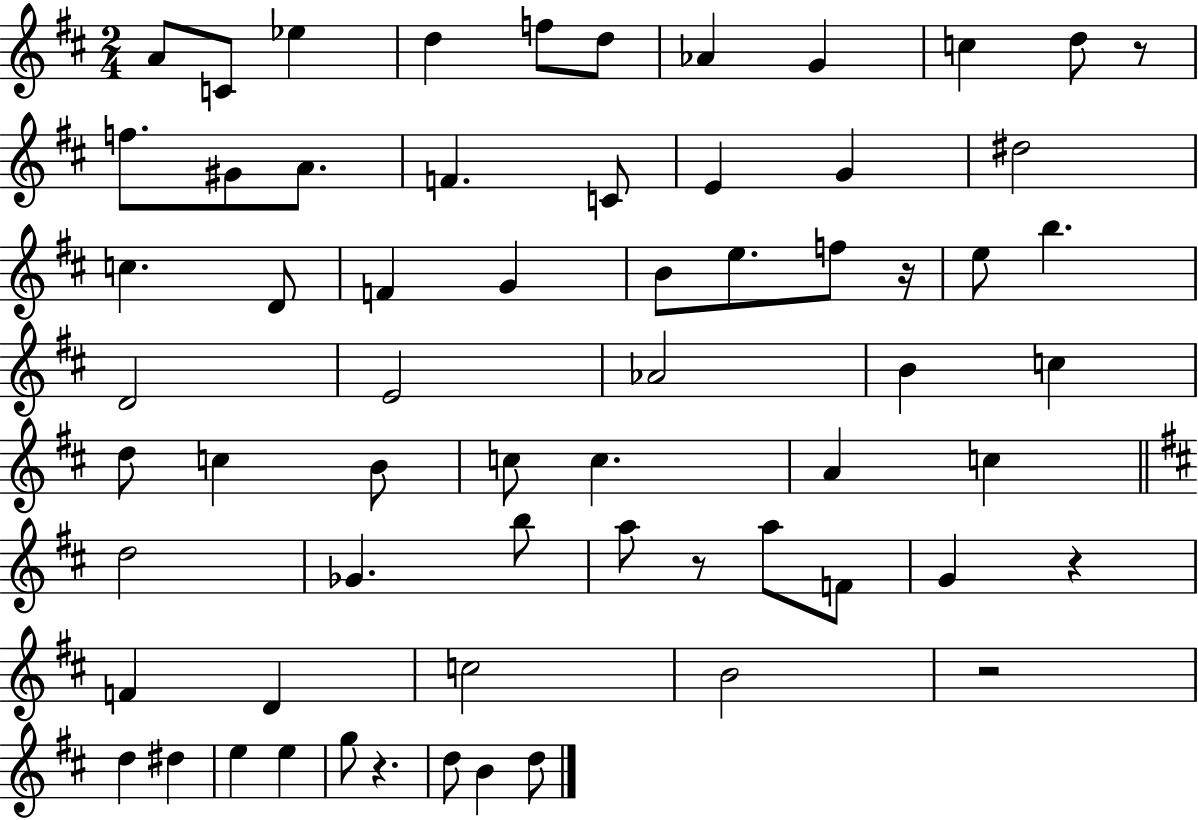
{
  \clef treble
  \numericTimeSignature
  \time 2/4
  \key d \major
  a'8 c'8 ees''4 | d''4 f''8 d''8 | aes'4 g'4 | c''4 d''8 r8 | \break f''8. gis'8 a'8. | f'4. c'8 | e'4 g'4 | dis''2 | \break c''4. d'8 | f'4 g'4 | b'8 e''8. f''8 r16 | e''8 b''4. | \break d'2 | e'2 | aes'2 | b'4 c''4 | \break d''8 c''4 b'8 | c''8 c''4. | a'4 c''4 | \bar "||" \break \key b \minor d''2 | ges'4. b''8 | a''8 r8 a''8 f'8 | g'4 r4 | \break f'4 d'4 | c''2 | b'2 | r2 | \break d''4 dis''4 | e''4 e''4 | g''8 r4. | d''8 b'4 d''8 | \break \bar "|."
}